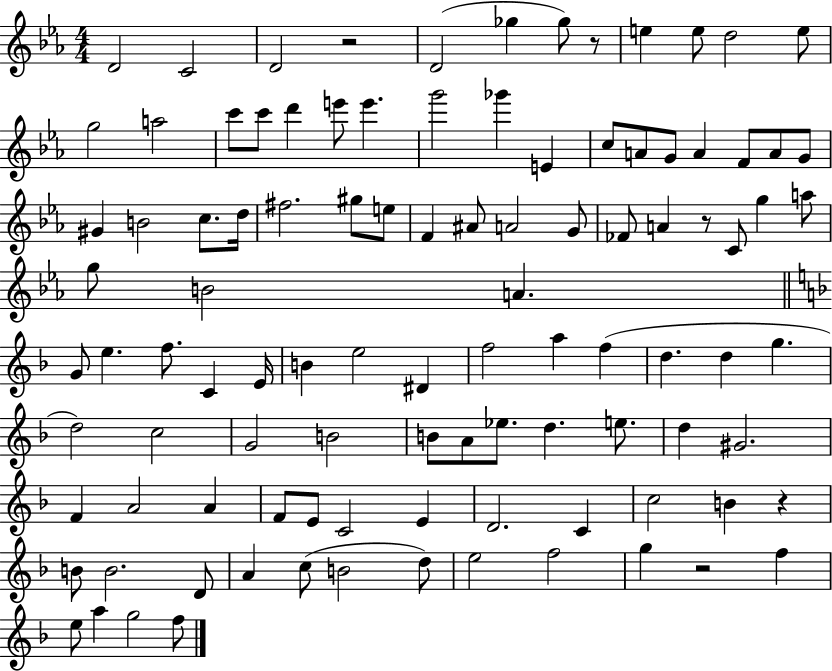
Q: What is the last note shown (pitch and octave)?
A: F5